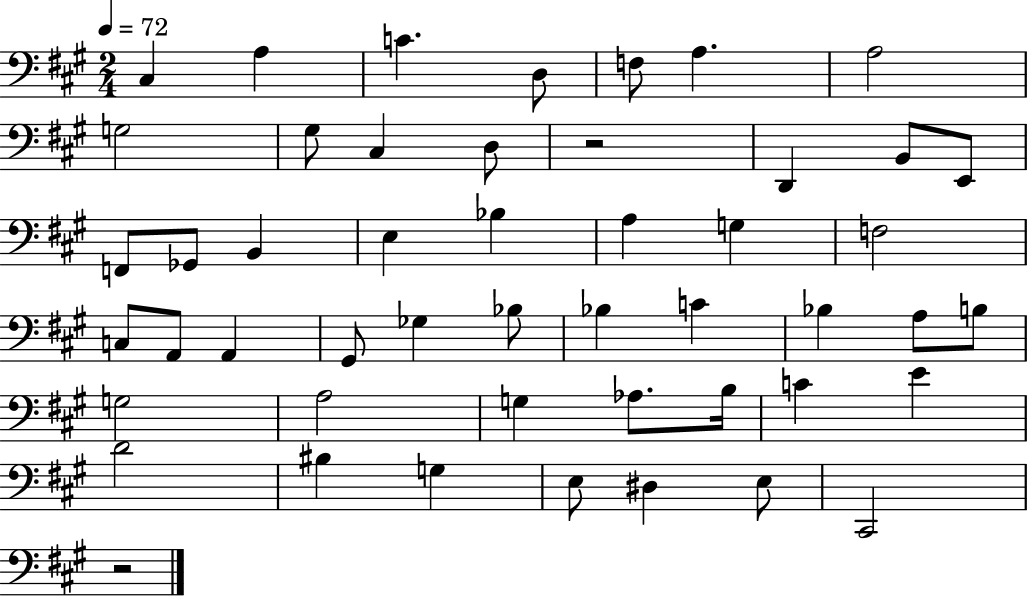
X:1
T:
M:2/4
L:1/8
Q:1/4=72
K:A clef=bass
C,2 A,2 | =C3 D, | =F, A,3 | A,4 |
=G,4 | G, C,2 D, | z4 | D,,2 B,, E,, |
=F,, _G,, B,,2 | E,2 _B,2 | A,2 =G,2 | =F,4 |
=C, A,, A,,2 | G,, _G,2 _B, | _B,2 =C2 | _B,2 A, =B, |
=G,4 | A,4 | =G,2 _A,3/2 B,/2 | =C2 E2 |
D4 | ^B,2 =G,2 | E, ^D,2 E, | C,,4 |
z4 |]